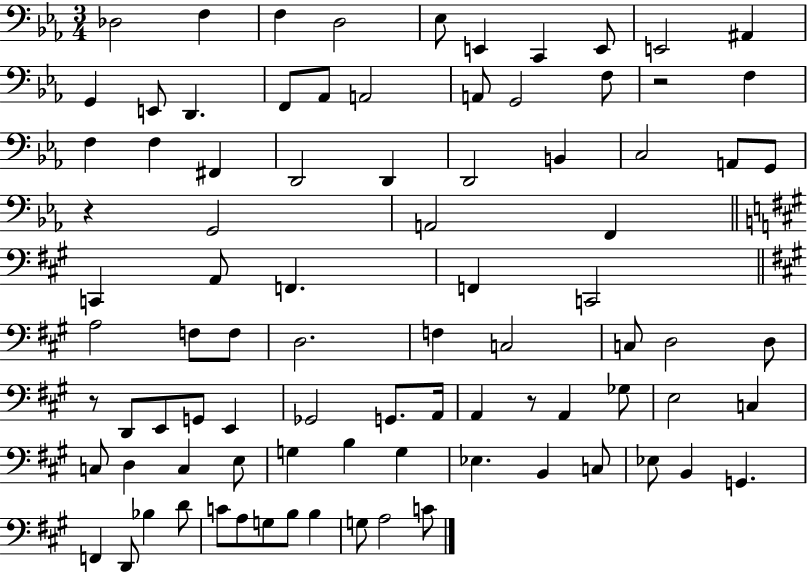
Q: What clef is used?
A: bass